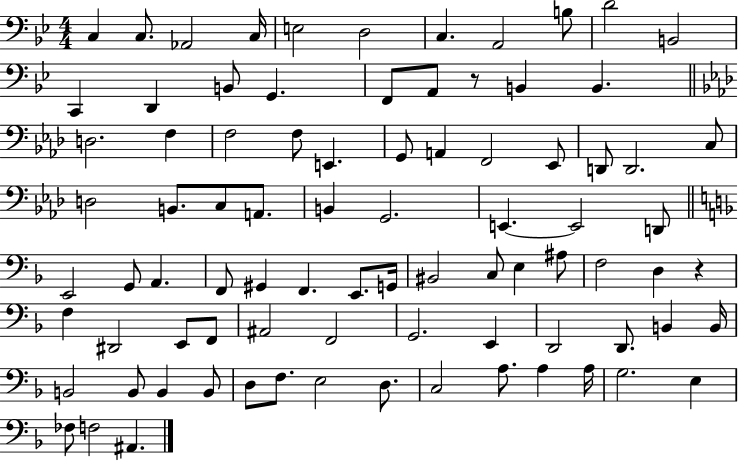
X:1
T:
M:4/4
L:1/8
K:Bb clef=bass
C,2 C,3/2 _A,,4 C,/2 | =E,4 D,4 | C,3 A,,4 =B, | D4 =B,,4 |
C,,2 D,,2 =B,, G,,3 | F,, A,, z =B,,2 =B,,3 ||
K:Ab clef=bass
=D,6 F,2 | F,4 F, =E,,3 | G,, =A,,2 F,,4 E,, | =D,, =D,,6 C, |
=D,4 =B,,3/2 C, =A,,3/2 | =B,,2 G,,6 | =E,,3- =E,,4 =D,, ||
K:F clef=bass
E,,4 G,, A,,3 | F,, ^G,,2 F,,3 E,,3/2 =G,,/2 | ^B,,4 C, E,2 ^A, | F,4 D,2 z2 |
F,2 ^D,,4 E,, F,, | ^A,,4 F,,4 | G,,6 E,,2 | D,,4 D,,3/2 =B,,2 =B,,/2 |
=B,,4 =B,, =B,,2 =B,, | D, F,3/2 E,4 D,3/2 | C,4 A,3/2 A,2 A,/2 | G,6 E,2 |
_F, =F,4 ^A,,3 |]